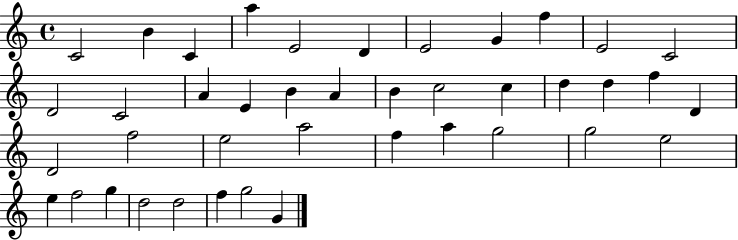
C4/h B4/q C4/q A5/q E4/h D4/q E4/h G4/q F5/q E4/h C4/h D4/h C4/h A4/q E4/q B4/q A4/q B4/q C5/h C5/q D5/q D5/q F5/q D4/q D4/h F5/h E5/h A5/h F5/q A5/q G5/h G5/h E5/h E5/q F5/h G5/q D5/h D5/h F5/q G5/h G4/q